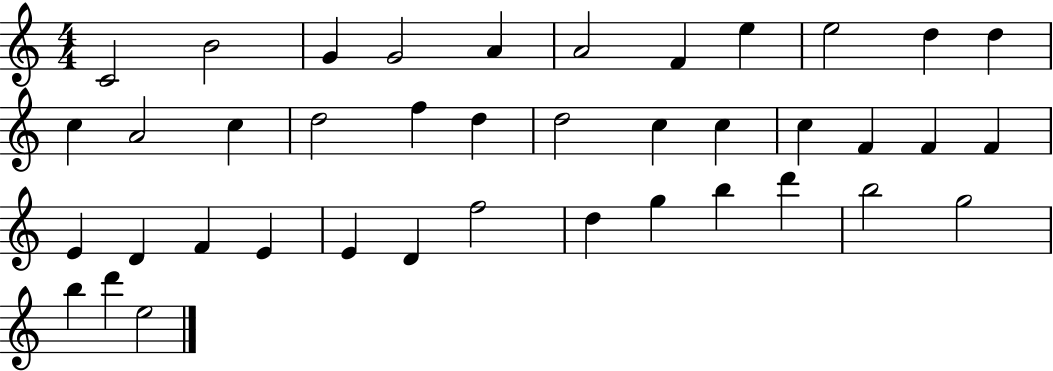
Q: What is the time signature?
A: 4/4